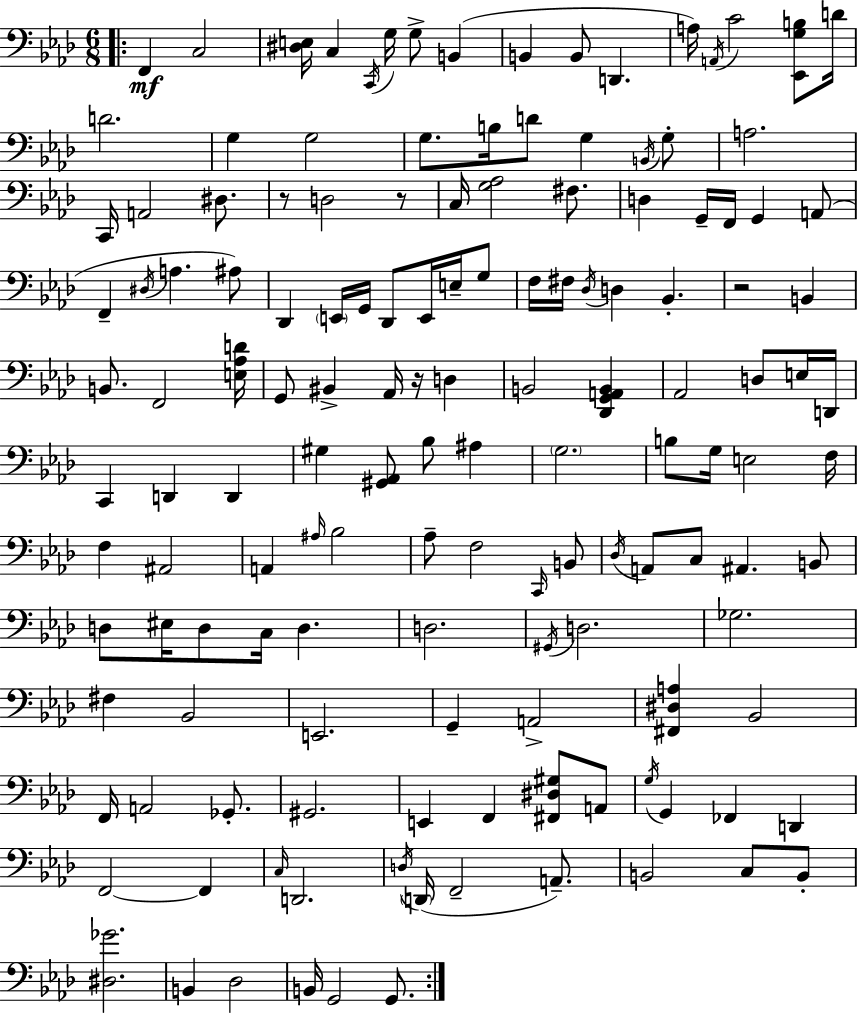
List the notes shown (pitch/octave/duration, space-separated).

F2/q C3/h [D#3,E3]/s C3/q {C2/s} G3/s G3/e B2/q B2/q B2/e D2/q. A3/s {A2/s} C4/h [Eb2,G3,B3]/e D4/s D4/h. G3/q G3/h G3/e. B3/s D4/e G3/q {B2/s} G3/e A3/h. C2/s A2/h D#3/e. R/e D3/h R/e C3/s [G3,Ab3]/h F#3/e. D3/q G2/s F2/s G2/q A2/e F2/q {D#3/s} A3/q. A#3/e Db2/q E2/s G2/s Db2/e E2/s E3/s G3/e F3/s F#3/s {Db3/s} D3/q Bb2/q. R/h B2/q B2/e. F2/h [E3,Ab3,D4]/s G2/e B#2/q Ab2/s R/s D3/q B2/h [Db2,G2,A2,B2]/q Ab2/h D3/e E3/s D2/s C2/q D2/q D2/q G#3/q [G#2,Ab2]/e Bb3/e A#3/q G3/h. B3/e G3/s E3/h F3/s F3/q A#2/h A2/q {A#3/s} Bb3/h Ab3/e F3/h {C2/s} B2/e {Db3/s} A2/e C3/e A#2/q. B2/e D3/e E#3/s D3/e C3/s D3/q. D3/h. {G#2/s} D3/h. Gb3/h. F#3/q Bb2/h E2/h. G2/q A2/h [F#2,D#3,A3]/q Bb2/h F2/s A2/h Gb2/e. G#2/h. E2/q F2/q [F#2,D#3,G#3]/e A2/e {G3/s} G2/q Fb2/q D2/q F2/h F2/q {C3/s} D2/h. {D3/s} D2/s F2/h A2/e. B2/h C3/e B2/e [D#3,Gb4]/h. B2/q Db3/h B2/s G2/h G2/e.